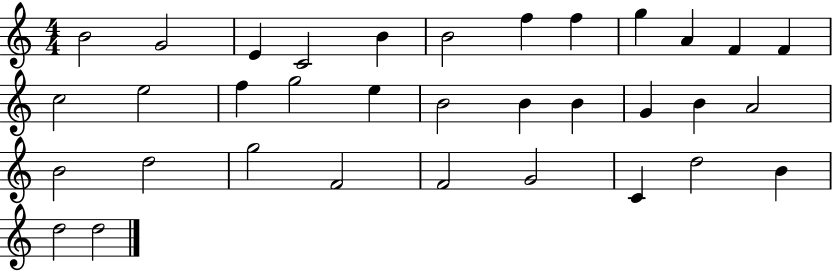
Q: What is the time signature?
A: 4/4